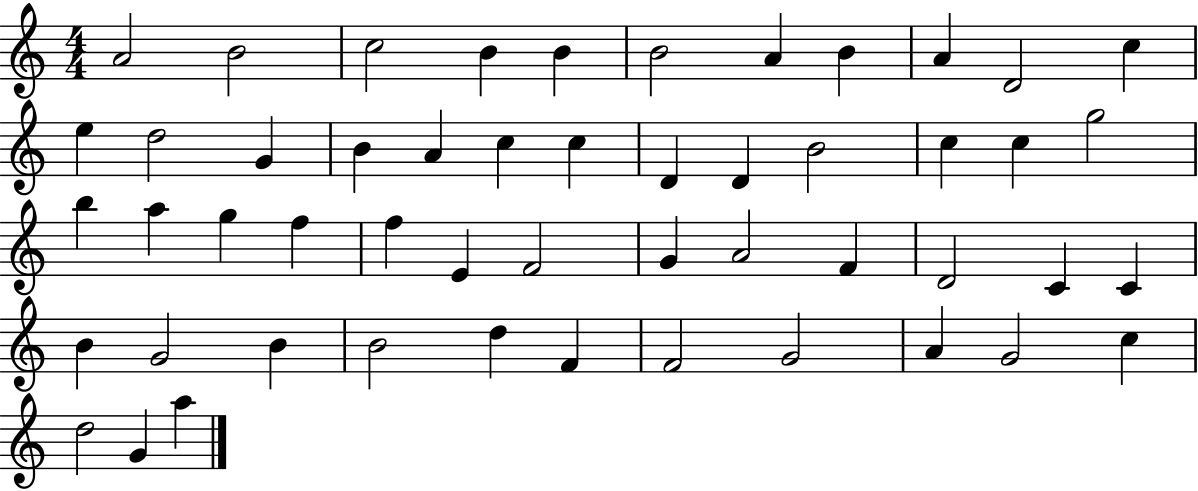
{
  \clef treble
  \numericTimeSignature
  \time 4/4
  \key c \major
  a'2 b'2 | c''2 b'4 b'4 | b'2 a'4 b'4 | a'4 d'2 c''4 | \break e''4 d''2 g'4 | b'4 a'4 c''4 c''4 | d'4 d'4 b'2 | c''4 c''4 g''2 | \break b''4 a''4 g''4 f''4 | f''4 e'4 f'2 | g'4 a'2 f'4 | d'2 c'4 c'4 | \break b'4 g'2 b'4 | b'2 d''4 f'4 | f'2 g'2 | a'4 g'2 c''4 | \break d''2 g'4 a''4 | \bar "|."
}